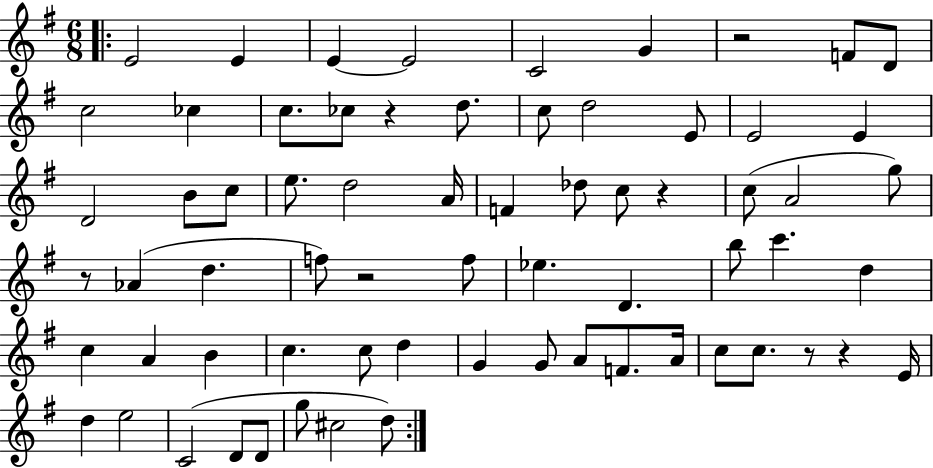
E4/h E4/q E4/q E4/h C4/h G4/q R/h F4/e D4/e C5/h Cb5/q C5/e. Cb5/e R/q D5/e. C5/e D5/h E4/e E4/h E4/q D4/h B4/e C5/e E5/e. D5/h A4/s F4/q Db5/e C5/e R/q C5/e A4/h G5/e R/e Ab4/q D5/q. F5/e R/h F5/e Eb5/q. D4/q. B5/e C6/q. D5/q C5/q A4/q B4/q C5/q. C5/e D5/q G4/q G4/e A4/e F4/e. A4/s C5/e C5/e. R/e R/q E4/s D5/q E5/h C4/h D4/e D4/e G5/e C#5/h D5/e